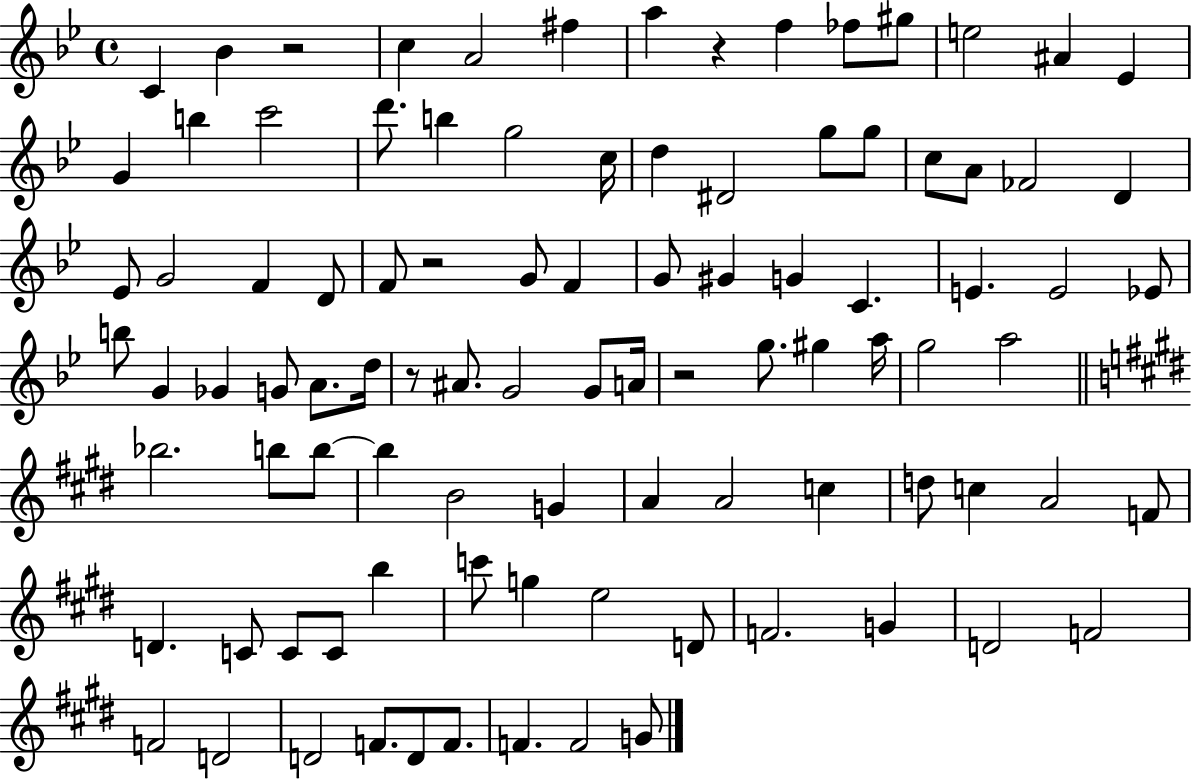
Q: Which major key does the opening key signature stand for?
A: Bb major